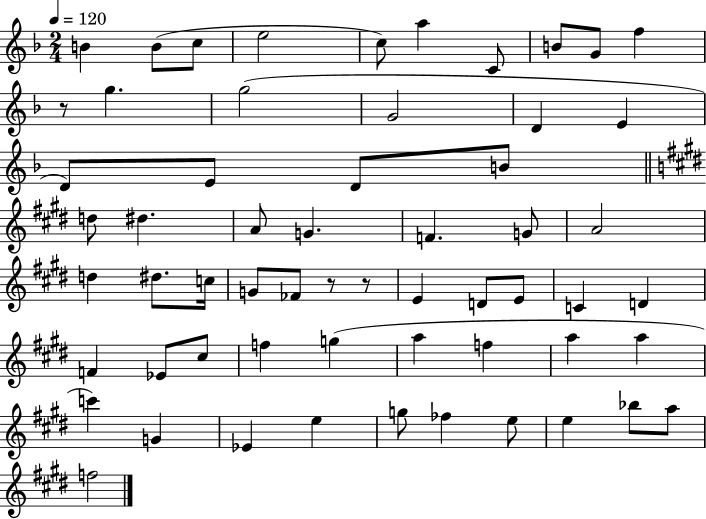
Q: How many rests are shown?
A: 3